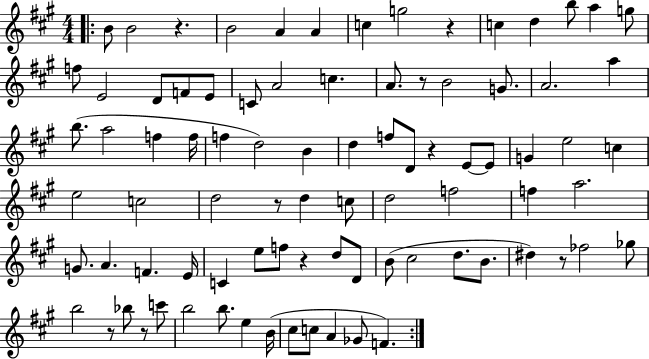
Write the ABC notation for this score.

X:1
T:
M:4/4
L:1/8
K:A
|: B B4 z3 | B4 A2 A2 | =c2 =g4 z2 | =c2 d2 b a2 =g |
=f E4 D =F E | =C A4 =c3 | A3/2 z B4 =G3/2 | A6 a2 |
(b3/2 a4 =f2 =f/2 | =f2 d4) B2 | d2 =f D z2 E- E | =G2 e4 =c2 |
e4 =c4 | d4 z d2 =c | d4 =f4 | =f2 a6 |
=G3/2 A3 =F3 E/2 | =C2 e =f z2 d D | (B c4 d3/2 B3/2 | ^d2) z _f4 _g |
b4 z _b z =c' | b4 b3/2 e2 (B/2 | c =c A2 _G =F3) :|